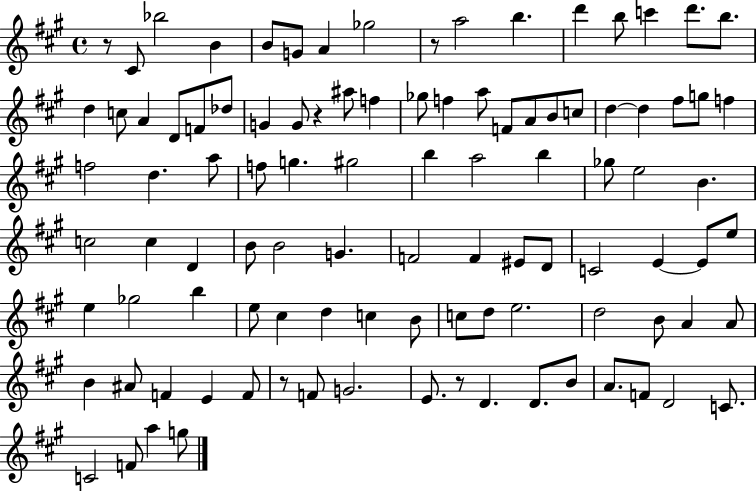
{
  \clef treble
  \time 4/4
  \defaultTimeSignature
  \key a \major
  r8 cis'8 bes''2 b'4 | b'8 g'8 a'4 ges''2 | r8 a''2 b''4. | d'''4 b''8 c'''4 d'''8. b''8. | \break d''4 c''8 a'4 d'8 f'8 des''8 | g'4 g'8 r4 ais''8 f''4 | ges''8 f''4 a''8 f'8 a'8 b'8 c''8 | d''4~ d''4 fis''8 g''8 f''4 | \break f''2 d''4. a''8 | f''8 g''4. gis''2 | b''4 a''2 b''4 | ges''8 e''2 b'4. | \break c''2 c''4 d'4 | b'8 b'2 g'4. | f'2 f'4 eis'8 d'8 | c'2 e'4~ e'8 e''8 | \break e''4 ges''2 b''4 | e''8 cis''4 d''4 c''4 b'8 | c''8 d''8 e''2. | d''2 b'8 a'4 a'8 | \break b'4 ais'8 f'4 e'4 f'8 | r8 f'8 g'2. | e'8. r8 d'4. d'8. b'8 | a'8. f'8 d'2 c'8. | \break c'2 f'8 a''4 g''8 | \bar "|."
}